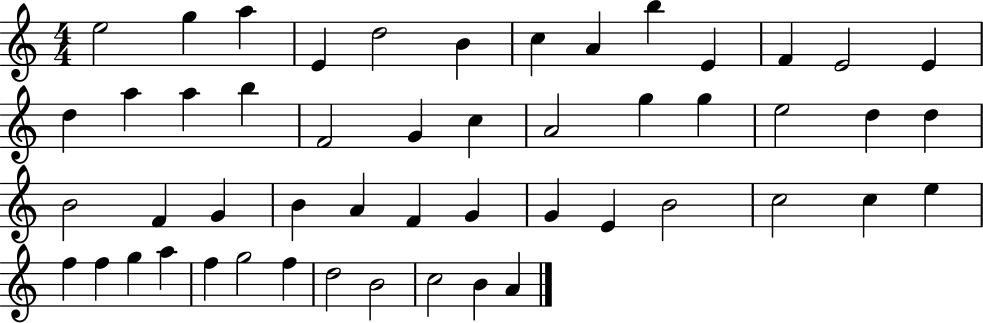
X:1
T:
M:4/4
L:1/8
K:C
e4 g2 a2 | E2 d4 B2 | c2 A2 b2 E2 | F2 E4 E2 |
d2 a2 a2 b2 | F4 G2 c2 | A4 g2 g2 | e4 d2 d2 |
B4 F2 G2 | B2 A2 F2 G2 | G2 E2 B4 | c4 c2 e2 |
f2 f2 g2 a2 | f2 g4 f2 | d4 B4 | c4 B2 A2 |]